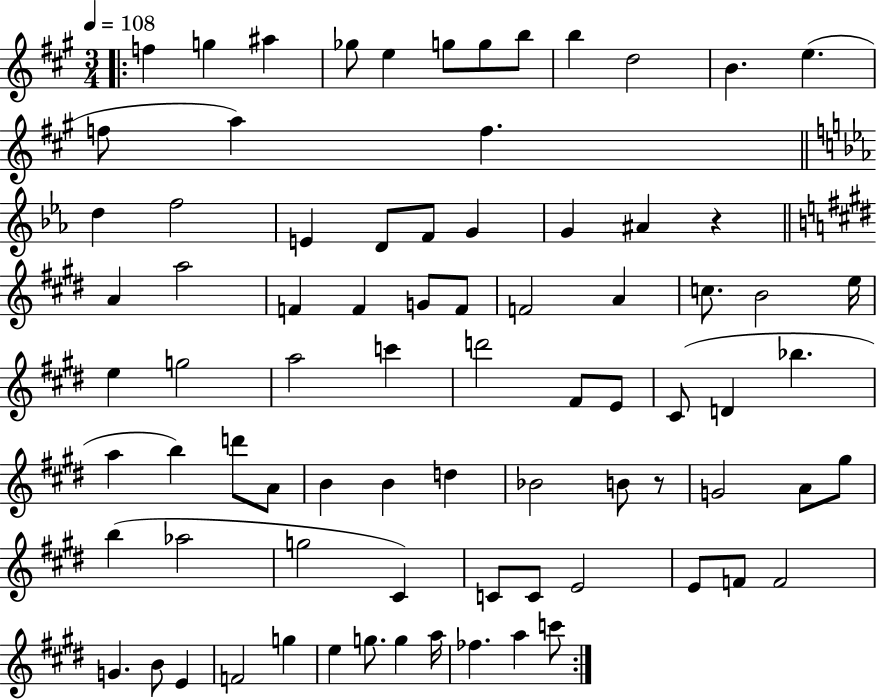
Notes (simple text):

F5/q G5/q A#5/q Gb5/e E5/q G5/e G5/e B5/e B5/q D5/h B4/q. E5/q. F5/e A5/q F5/q. D5/q F5/h E4/q D4/e F4/e G4/q G4/q A#4/q R/q A4/q A5/h F4/q F4/q G4/e F4/e F4/h A4/q C5/e. B4/h E5/s E5/q G5/h A5/h C6/q D6/h F#4/e E4/e C#4/e D4/q Bb5/q. A5/q B5/q D6/e A4/e B4/q B4/q D5/q Bb4/h B4/e R/e G4/h A4/e G#5/e B5/q Ab5/h G5/h C#4/q C4/e C4/e E4/h E4/e F4/e F4/h G4/q. B4/e E4/q F4/h G5/q E5/q G5/e. G5/q A5/s Fb5/q. A5/q C6/e